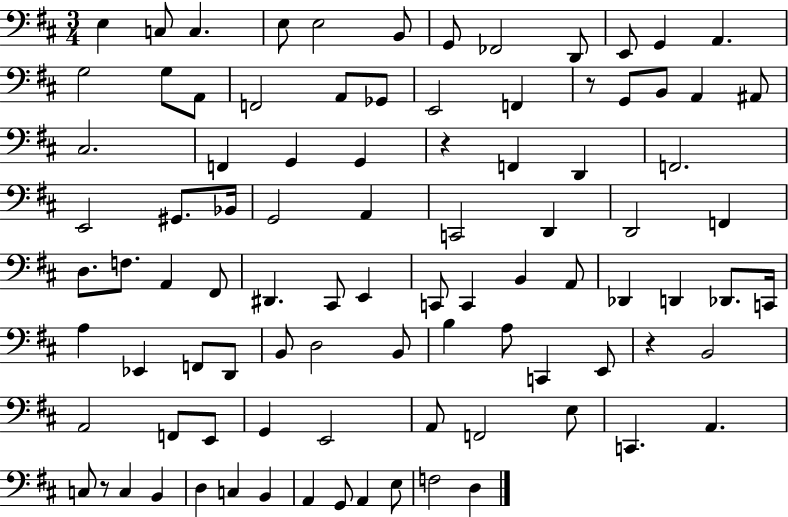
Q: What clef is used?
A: bass